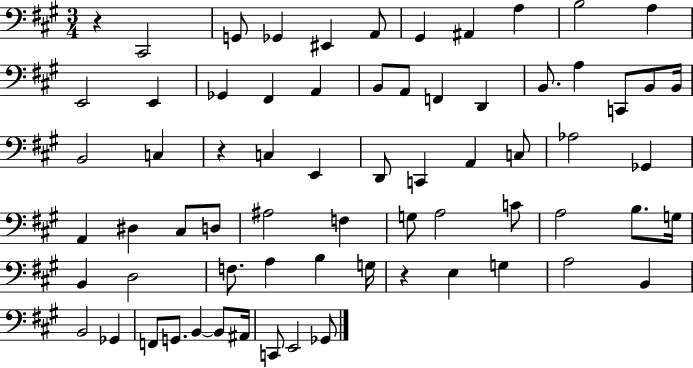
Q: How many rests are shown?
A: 3